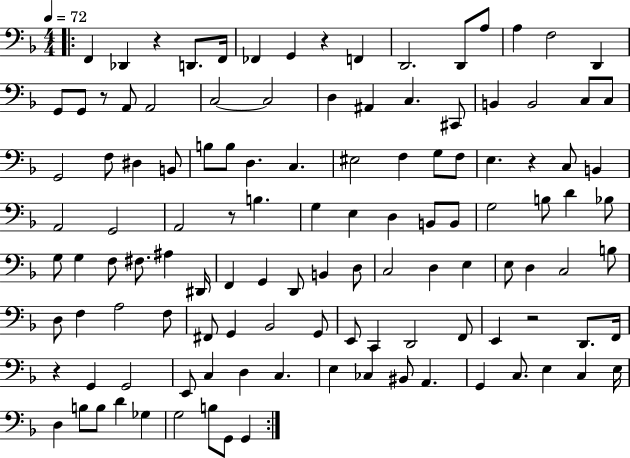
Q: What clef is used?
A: bass